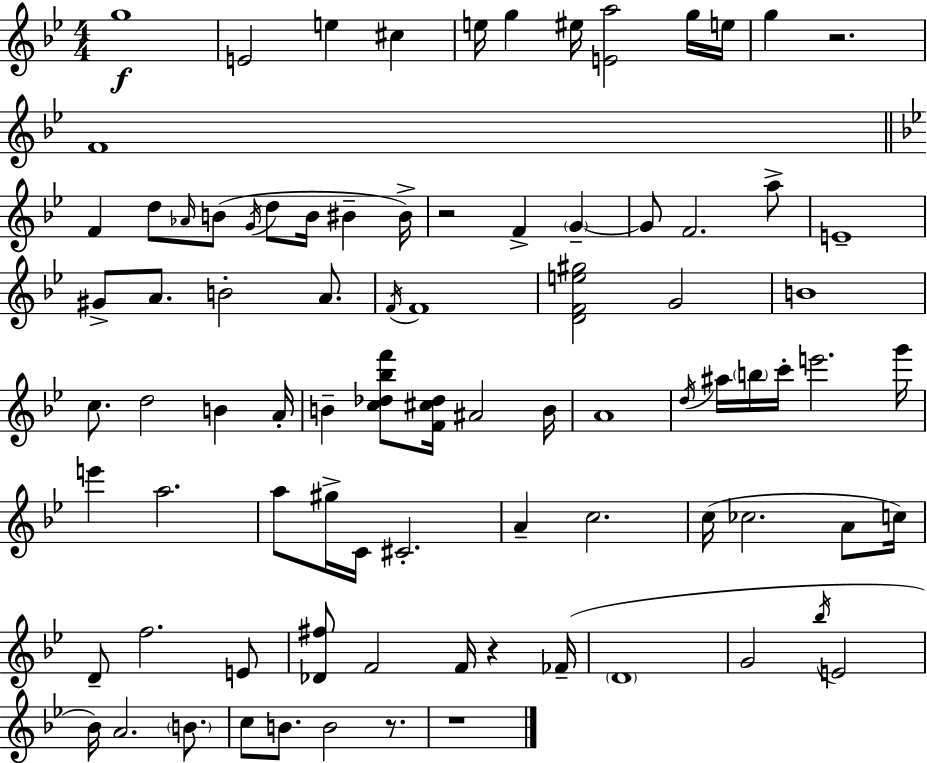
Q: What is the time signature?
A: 4/4